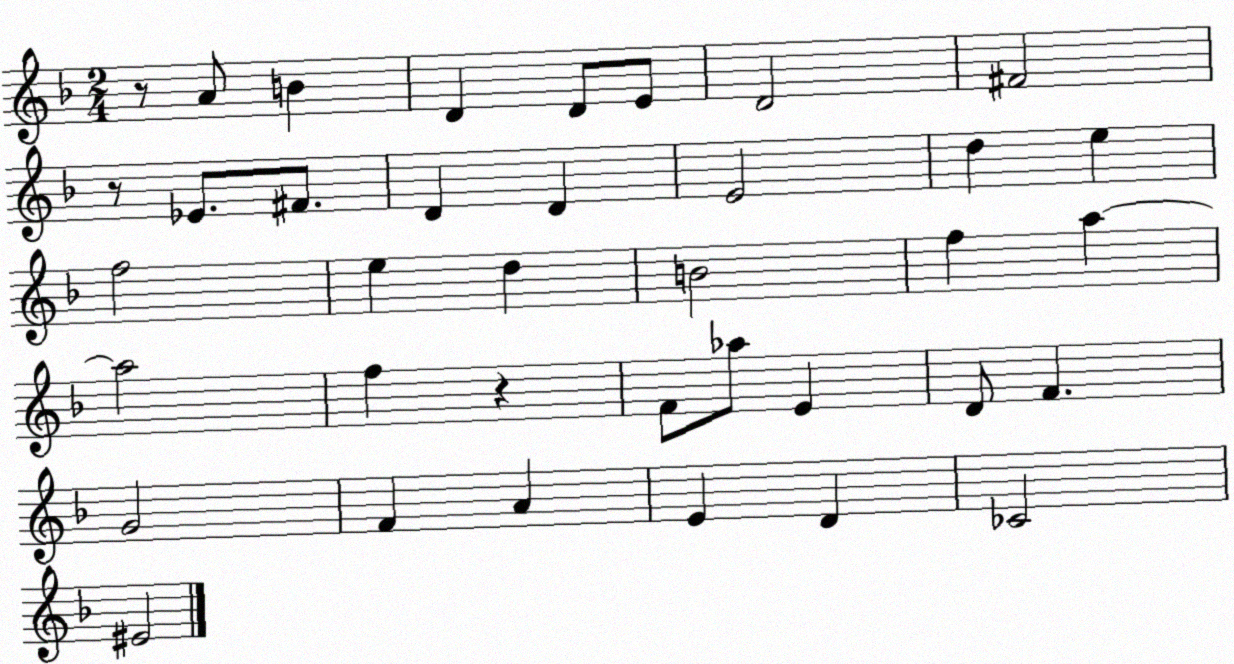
X:1
T:
M:2/4
L:1/8
K:F
z A =B2 | D2 D E | D4 | ^F4 |
z _E3/2 ^F3/2 | D2 D2 | E4 | d2 e2 |
f4 | e2 d2 | =B4 | f2 a2- |
a4 | f2 z2 | F _a E2 | D F3 |
G4 | F2 A2 | E2 D2 | _C4 |
^E4 |]